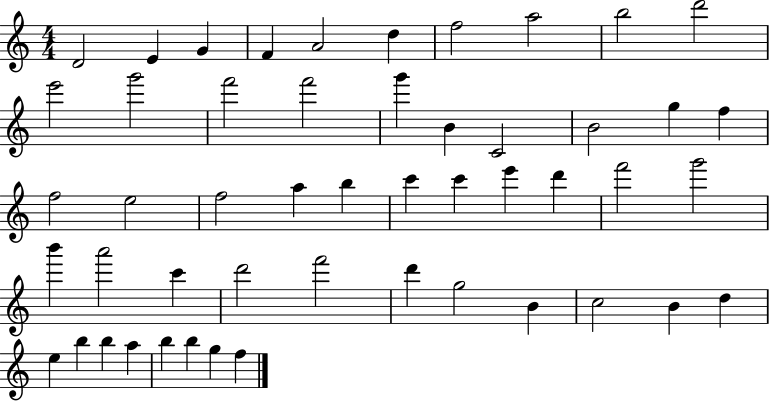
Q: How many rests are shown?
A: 0